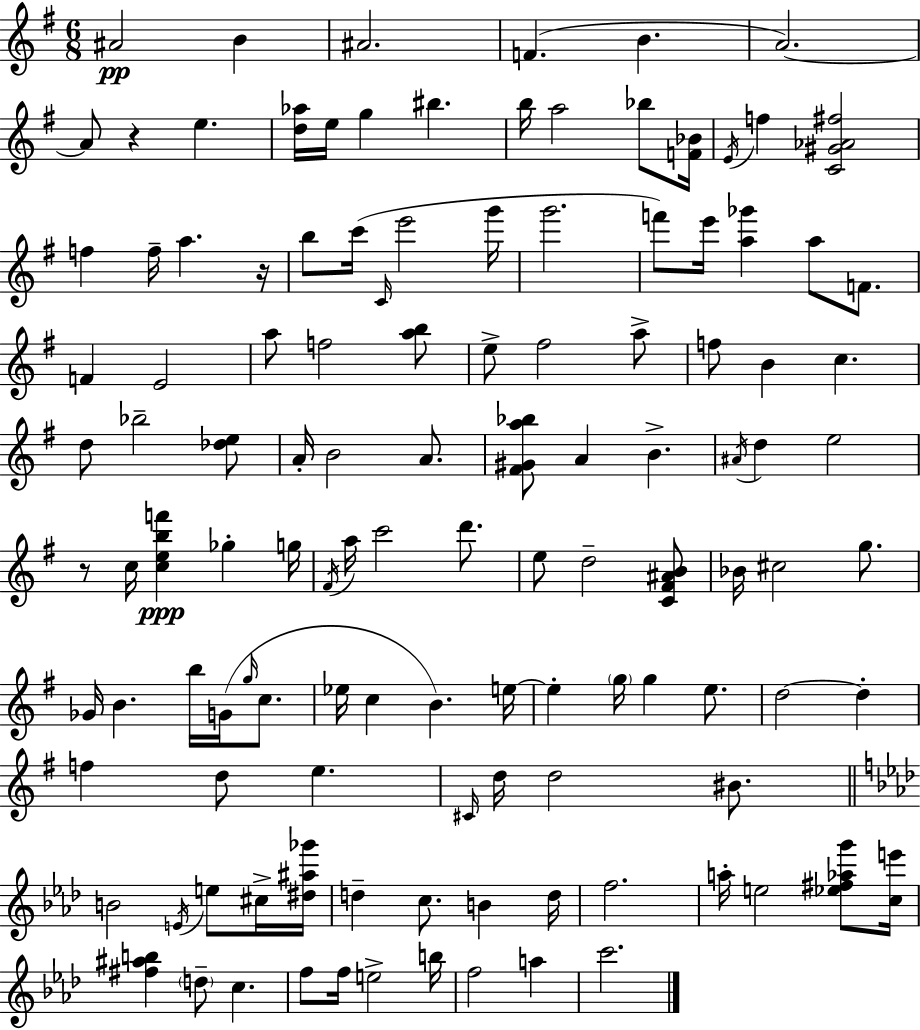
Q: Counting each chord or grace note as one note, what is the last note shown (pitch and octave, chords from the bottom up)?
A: C6